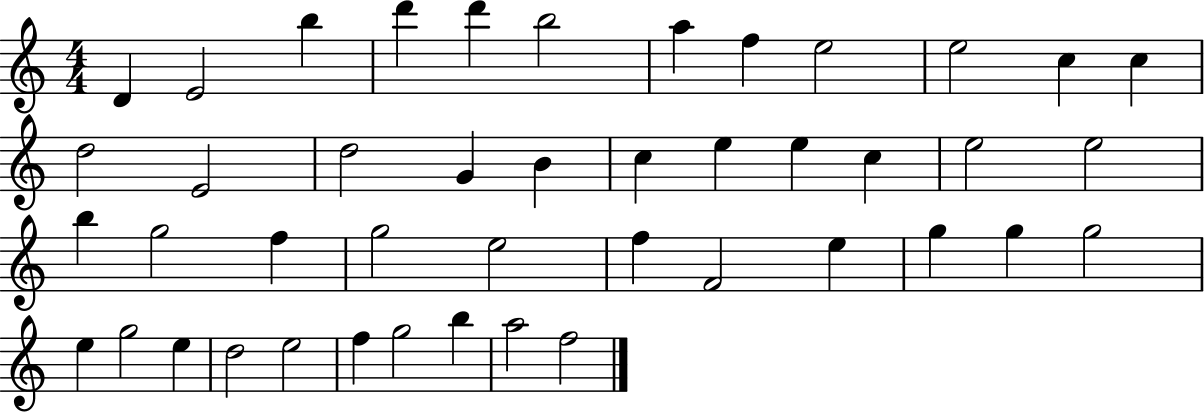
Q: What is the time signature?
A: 4/4